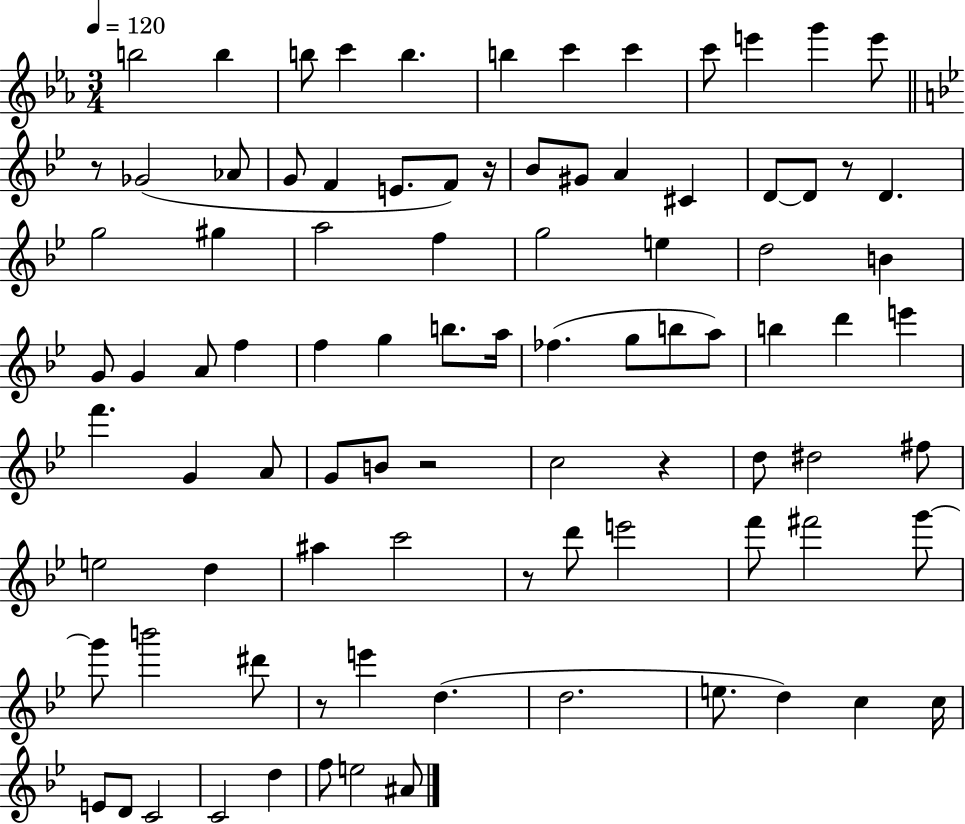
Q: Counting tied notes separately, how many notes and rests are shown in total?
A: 91